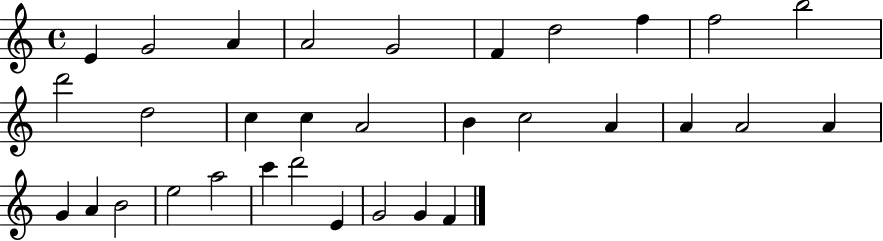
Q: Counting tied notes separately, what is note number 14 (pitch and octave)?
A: C5